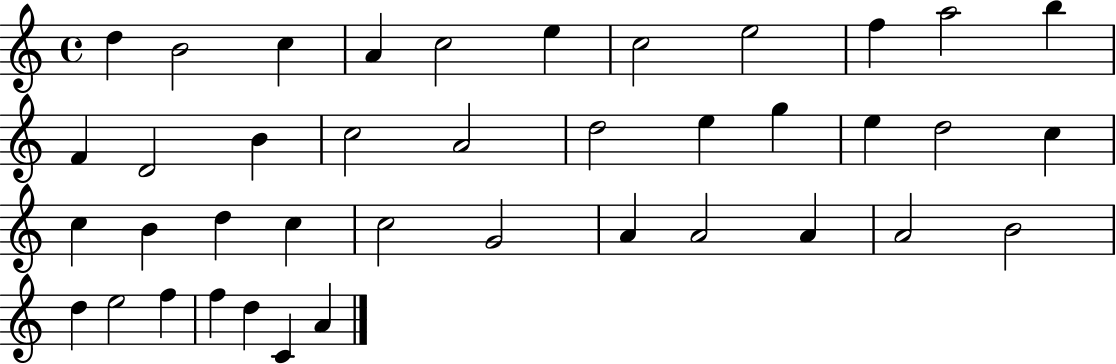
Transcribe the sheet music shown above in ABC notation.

X:1
T:
M:C
L:1/8
K:C
d2 B4 c2 | A2 c4 e2 | c4 e4 | f2 a4 b2 |
F2 D4 B2 | c4 A4 | d4 e2 g2 | e2 d4 c2 |
c2 B2 d2 c2 | c4 G4 | A2 A4 A2 | A4 B4 |
d2 e4 f2 | f2 d2 C2 A2 |]